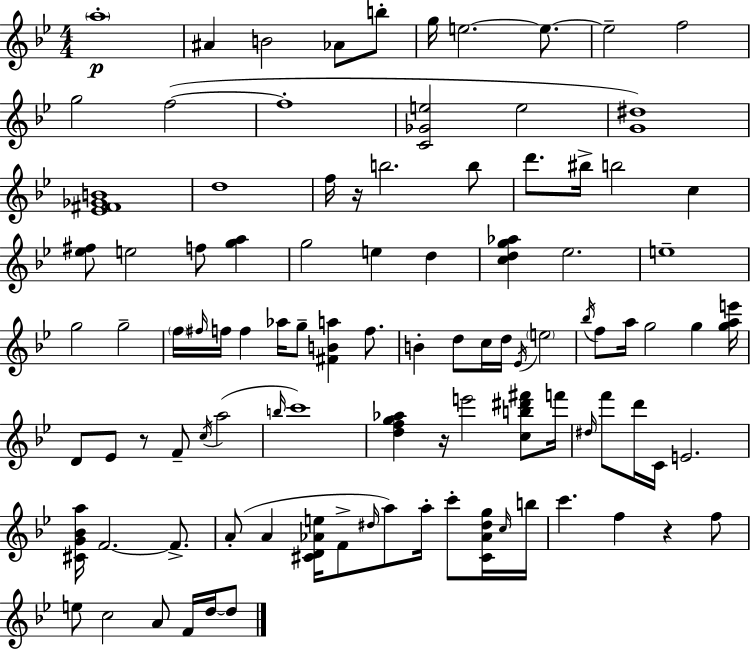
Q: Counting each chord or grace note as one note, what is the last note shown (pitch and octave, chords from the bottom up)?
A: D5